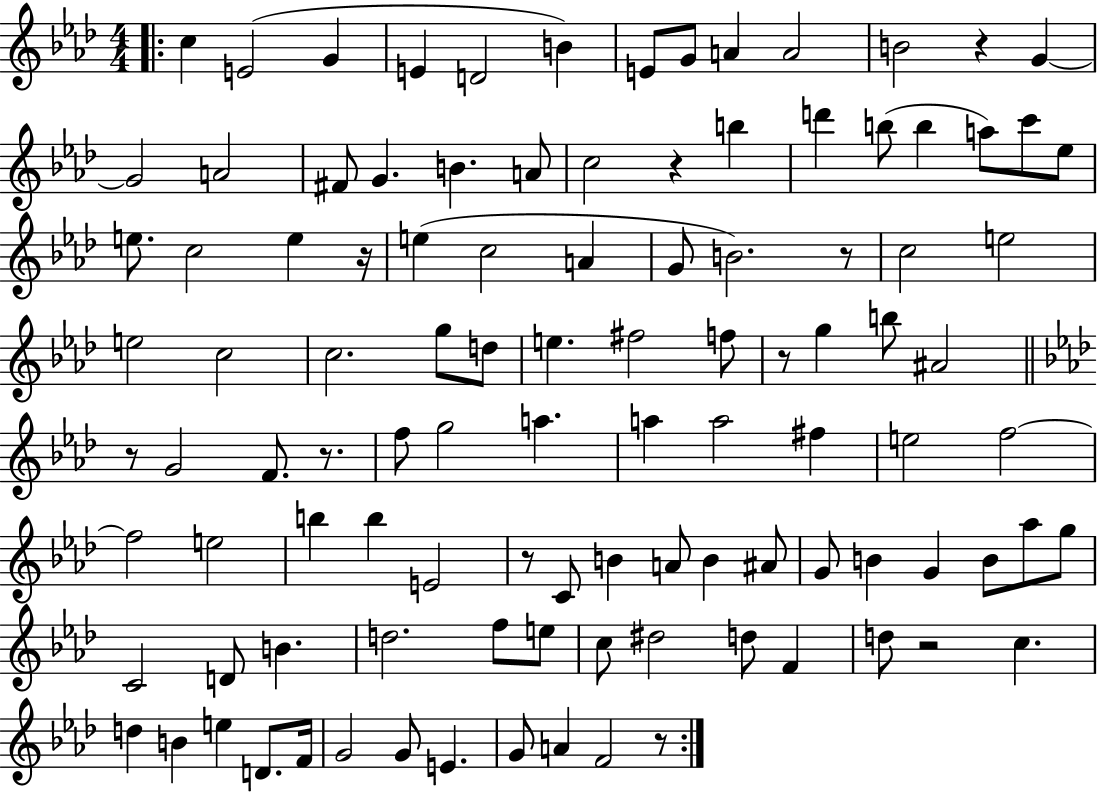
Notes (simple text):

C5/q E4/h G4/q E4/q D4/h B4/q E4/e G4/e A4/q A4/h B4/h R/q G4/q G4/h A4/h F#4/e G4/q. B4/q. A4/e C5/h R/q B5/q D6/q B5/e B5/q A5/e C6/e Eb5/e E5/e. C5/h E5/q R/s E5/q C5/h A4/q G4/e B4/h. R/e C5/h E5/h E5/h C5/h C5/h. G5/e D5/e E5/q. F#5/h F5/e R/e G5/q B5/e A#4/h R/e G4/h F4/e. R/e. F5/e G5/h A5/q. A5/q A5/h F#5/q E5/h F5/h F5/h E5/h B5/q B5/q E4/h R/e C4/e B4/q A4/e B4/q A#4/e G4/e B4/q G4/q B4/e Ab5/e G5/e C4/h D4/e B4/q. D5/h. F5/e E5/e C5/e D#5/h D5/e F4/q D5/e R/h C5/q. D5/q B4/q E5/q D4/e. F4/s G4/h G4/e E4/q. G4/e A4/q F4/h R/e